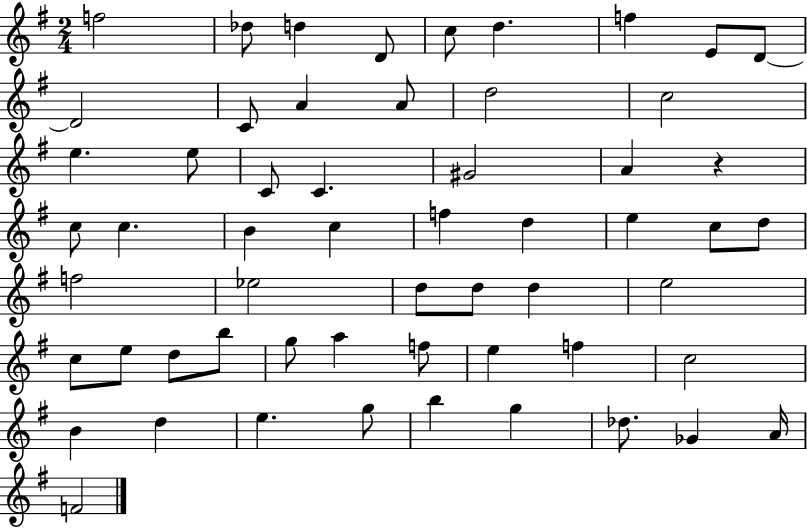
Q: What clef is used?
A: treble